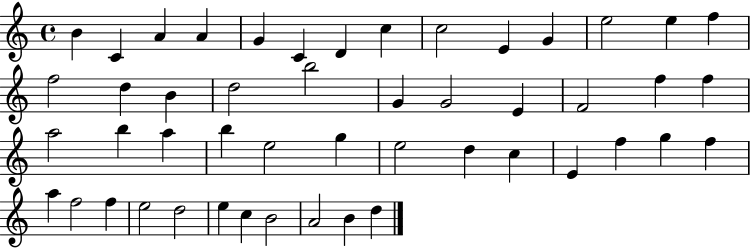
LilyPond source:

{
  \clef treble
  \time 4/4
  \defaultTimeSignature
  \key c \major
  b'4 c'4 a'4 a'4 | g'4 c'4 d'4 c''4 | c''2 e'4 g'4 | e''2 e''4 f''4 | \break f''2 d''4 b'4 | d''2 b''2 | g'4 g'2 e'4 | f'2 f''4 f''4 | \break a''2 b''4 a''4 | b''4 e''2 g''4 | e''2 d''4 c''4 | e'4 f''4 g''4 f''4 | \break a''4 f''2 f''4 | e''2 d''2 | e''4 c''4 b'2 | a'2 b'4 d''4 | \break \bar "|."
}